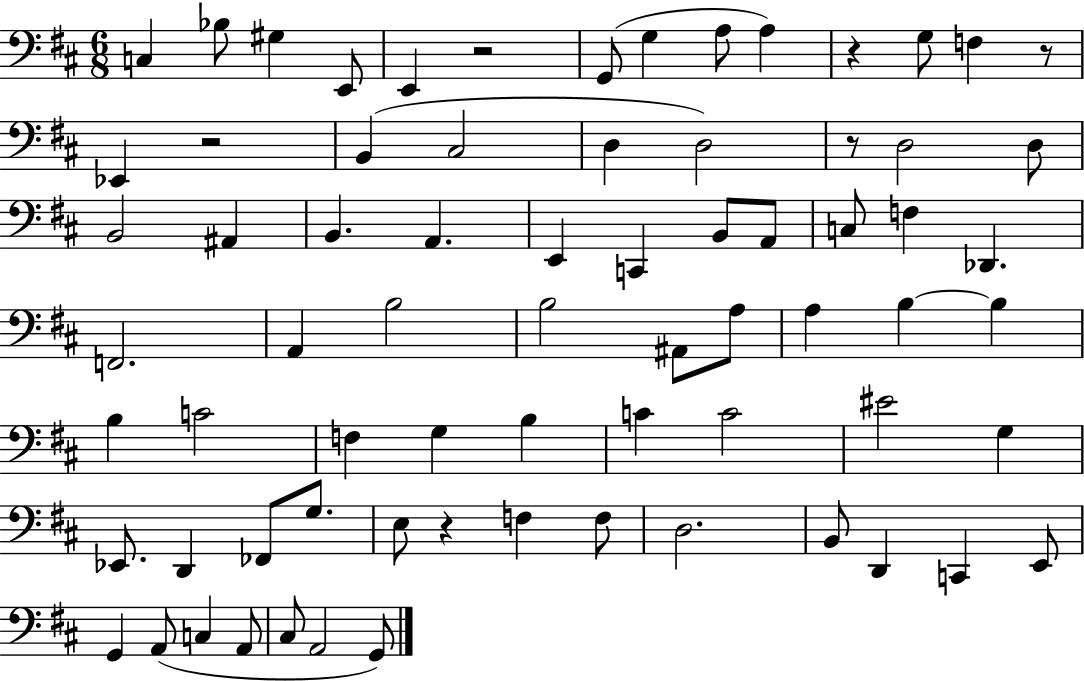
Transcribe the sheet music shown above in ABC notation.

X:1
T:
M:6/8
L:1/8
K:D clef=bass
=C,2 _B, ^G,2 E,, | E,,2 z4 | (G,, G,2 A, A,2) | z2 G, =F,2 z |
_E,,2 z4 | (B,,2 C,4 | D,2 D,4) | z D,4 D, |
B,,4 ^A,,2 | B,,3 A,,3 | E,,2 =C,,2 B,, A,, | =C, =F,2 _D,,3 |
=F,,6 | A,,2 B,4 | B,4 ^A,, =A, | A,2 B,2- B,2 |
B,2 =C4 | =F,2 G,2 B,2 | =C2 =C4 | ^E4 G,2 |
_E,,3/2 D,,2 _F,, G,3/2 | E, z2 =F,2 =F, | D,6 | B,, D,,2 =C,,2 E,, |
G,,2 (A,, =C,2 A,, | C, A,,4 G,,) |]